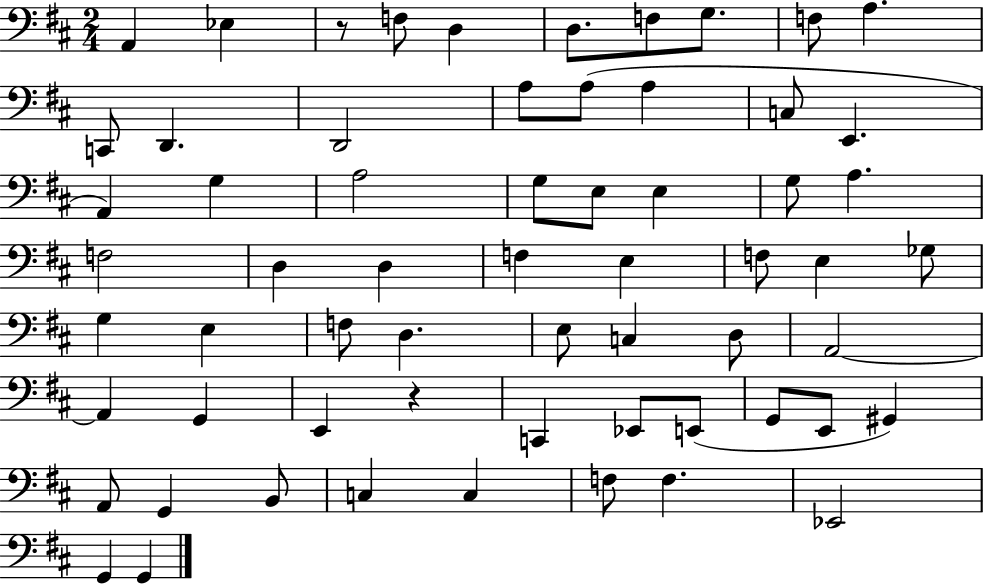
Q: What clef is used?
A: bass